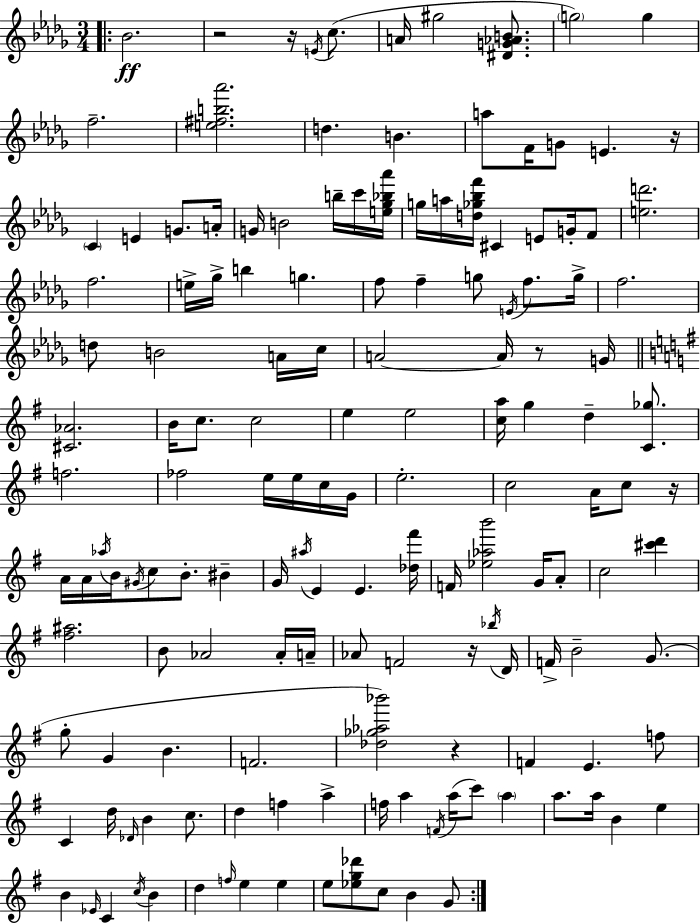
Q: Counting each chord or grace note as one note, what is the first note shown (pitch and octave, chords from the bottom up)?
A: Bb4